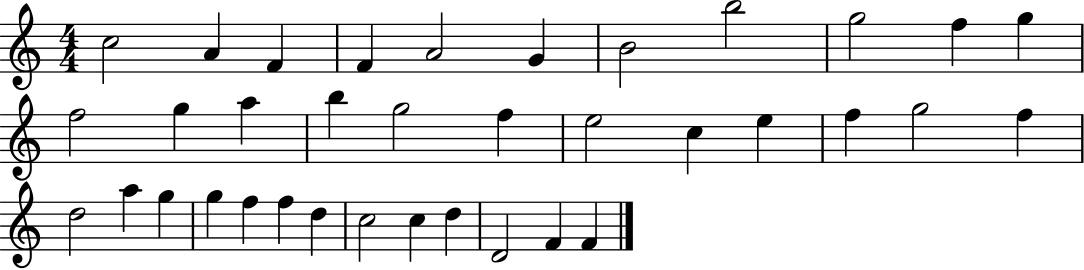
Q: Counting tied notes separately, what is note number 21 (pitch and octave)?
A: F5